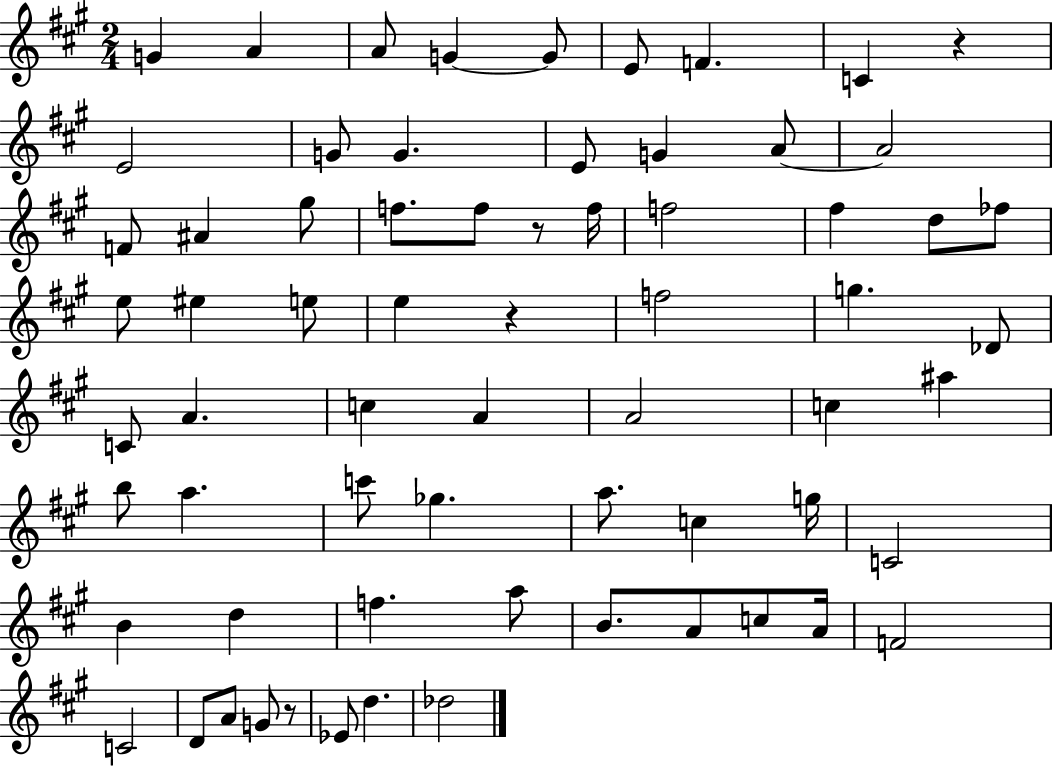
G4/q A4/q A4/e G4/q G4/e E4/e F4/q. C4/q R/q E4/h G4/e G4/q. E4/e G4/q A4/e A4/h F4/e A#4/q G#5/e F5/e. F5/e R/e F5/s F5/h F#5/q D5/e Fb5/e E5/e E#5/q E5/e E5/q R/q F5/h G5/q. Db4/e C4/e A4/q. C5/q A4/q A4/h C5/q A#5/q B5/e A5/q. C6/e Gb5/q. A5/e. C5/q G5/s C4/h B4/q D5/q F5/q. A5/e B4/e. A4/e C5/e A4/s F4/h C4/h D4/e A4/e G4/e R/e Eb4/e D5/q. Db5/h